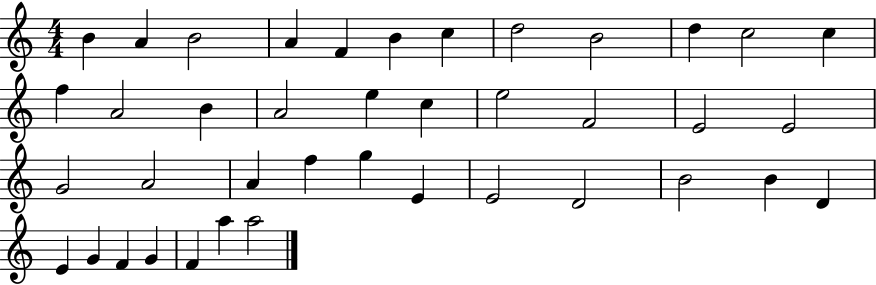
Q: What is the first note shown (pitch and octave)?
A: B4